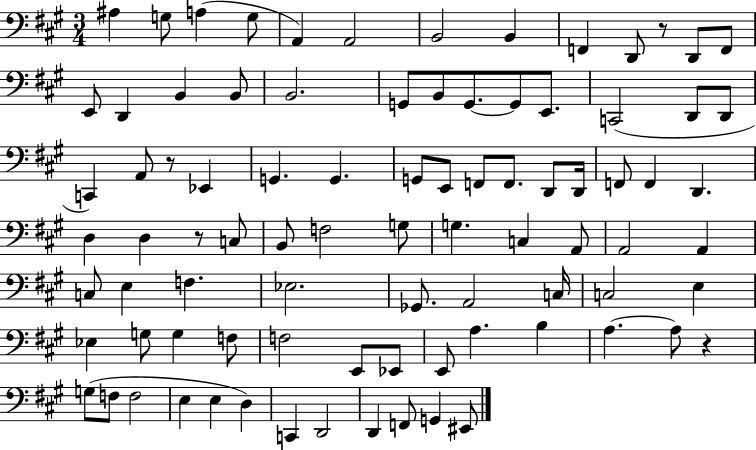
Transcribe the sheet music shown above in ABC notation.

X:1
T:
M:3/4
L:1/8
K:A clef=bass
^A,2 =G, (=A,2 =G, | A,,2) A,,4 | B,,4 B,,2 | =F,,2 D,, z D,, =F,, |
E,, D,,2 B,,2 B,, | B,,6 | =G,, B,, =G,,3/2- =G,, E,,3/2 | (=C,,4 D,, D,, |
=C,,2) A,, z _E,,2 | =G,,3 =G,,3 | =G,, E,, =F,, =F,,3/2 D,, D,,/2 | =F,, =F,,2 D,,3 |
D,2 D,2 z =C, | B,, =F,4 =G, | =G,3 =C,2 A,, | A,,4 A,,2 |
=C, E,2 =F,3 | _E,6 | _G,,3/2 A,,4 =C,/2 | =C,4 E,2 |
_E,2 =G, =G,2 =F, | =F,4 E,, _E,, | E,, A,3 B,2 | A,3- A, z2 |
(=G, =F, =F,4 | E,2 E,2 D,2) | =C,,2 D,,4 | D,,2 =F,, =G,,2 ^E,, |]